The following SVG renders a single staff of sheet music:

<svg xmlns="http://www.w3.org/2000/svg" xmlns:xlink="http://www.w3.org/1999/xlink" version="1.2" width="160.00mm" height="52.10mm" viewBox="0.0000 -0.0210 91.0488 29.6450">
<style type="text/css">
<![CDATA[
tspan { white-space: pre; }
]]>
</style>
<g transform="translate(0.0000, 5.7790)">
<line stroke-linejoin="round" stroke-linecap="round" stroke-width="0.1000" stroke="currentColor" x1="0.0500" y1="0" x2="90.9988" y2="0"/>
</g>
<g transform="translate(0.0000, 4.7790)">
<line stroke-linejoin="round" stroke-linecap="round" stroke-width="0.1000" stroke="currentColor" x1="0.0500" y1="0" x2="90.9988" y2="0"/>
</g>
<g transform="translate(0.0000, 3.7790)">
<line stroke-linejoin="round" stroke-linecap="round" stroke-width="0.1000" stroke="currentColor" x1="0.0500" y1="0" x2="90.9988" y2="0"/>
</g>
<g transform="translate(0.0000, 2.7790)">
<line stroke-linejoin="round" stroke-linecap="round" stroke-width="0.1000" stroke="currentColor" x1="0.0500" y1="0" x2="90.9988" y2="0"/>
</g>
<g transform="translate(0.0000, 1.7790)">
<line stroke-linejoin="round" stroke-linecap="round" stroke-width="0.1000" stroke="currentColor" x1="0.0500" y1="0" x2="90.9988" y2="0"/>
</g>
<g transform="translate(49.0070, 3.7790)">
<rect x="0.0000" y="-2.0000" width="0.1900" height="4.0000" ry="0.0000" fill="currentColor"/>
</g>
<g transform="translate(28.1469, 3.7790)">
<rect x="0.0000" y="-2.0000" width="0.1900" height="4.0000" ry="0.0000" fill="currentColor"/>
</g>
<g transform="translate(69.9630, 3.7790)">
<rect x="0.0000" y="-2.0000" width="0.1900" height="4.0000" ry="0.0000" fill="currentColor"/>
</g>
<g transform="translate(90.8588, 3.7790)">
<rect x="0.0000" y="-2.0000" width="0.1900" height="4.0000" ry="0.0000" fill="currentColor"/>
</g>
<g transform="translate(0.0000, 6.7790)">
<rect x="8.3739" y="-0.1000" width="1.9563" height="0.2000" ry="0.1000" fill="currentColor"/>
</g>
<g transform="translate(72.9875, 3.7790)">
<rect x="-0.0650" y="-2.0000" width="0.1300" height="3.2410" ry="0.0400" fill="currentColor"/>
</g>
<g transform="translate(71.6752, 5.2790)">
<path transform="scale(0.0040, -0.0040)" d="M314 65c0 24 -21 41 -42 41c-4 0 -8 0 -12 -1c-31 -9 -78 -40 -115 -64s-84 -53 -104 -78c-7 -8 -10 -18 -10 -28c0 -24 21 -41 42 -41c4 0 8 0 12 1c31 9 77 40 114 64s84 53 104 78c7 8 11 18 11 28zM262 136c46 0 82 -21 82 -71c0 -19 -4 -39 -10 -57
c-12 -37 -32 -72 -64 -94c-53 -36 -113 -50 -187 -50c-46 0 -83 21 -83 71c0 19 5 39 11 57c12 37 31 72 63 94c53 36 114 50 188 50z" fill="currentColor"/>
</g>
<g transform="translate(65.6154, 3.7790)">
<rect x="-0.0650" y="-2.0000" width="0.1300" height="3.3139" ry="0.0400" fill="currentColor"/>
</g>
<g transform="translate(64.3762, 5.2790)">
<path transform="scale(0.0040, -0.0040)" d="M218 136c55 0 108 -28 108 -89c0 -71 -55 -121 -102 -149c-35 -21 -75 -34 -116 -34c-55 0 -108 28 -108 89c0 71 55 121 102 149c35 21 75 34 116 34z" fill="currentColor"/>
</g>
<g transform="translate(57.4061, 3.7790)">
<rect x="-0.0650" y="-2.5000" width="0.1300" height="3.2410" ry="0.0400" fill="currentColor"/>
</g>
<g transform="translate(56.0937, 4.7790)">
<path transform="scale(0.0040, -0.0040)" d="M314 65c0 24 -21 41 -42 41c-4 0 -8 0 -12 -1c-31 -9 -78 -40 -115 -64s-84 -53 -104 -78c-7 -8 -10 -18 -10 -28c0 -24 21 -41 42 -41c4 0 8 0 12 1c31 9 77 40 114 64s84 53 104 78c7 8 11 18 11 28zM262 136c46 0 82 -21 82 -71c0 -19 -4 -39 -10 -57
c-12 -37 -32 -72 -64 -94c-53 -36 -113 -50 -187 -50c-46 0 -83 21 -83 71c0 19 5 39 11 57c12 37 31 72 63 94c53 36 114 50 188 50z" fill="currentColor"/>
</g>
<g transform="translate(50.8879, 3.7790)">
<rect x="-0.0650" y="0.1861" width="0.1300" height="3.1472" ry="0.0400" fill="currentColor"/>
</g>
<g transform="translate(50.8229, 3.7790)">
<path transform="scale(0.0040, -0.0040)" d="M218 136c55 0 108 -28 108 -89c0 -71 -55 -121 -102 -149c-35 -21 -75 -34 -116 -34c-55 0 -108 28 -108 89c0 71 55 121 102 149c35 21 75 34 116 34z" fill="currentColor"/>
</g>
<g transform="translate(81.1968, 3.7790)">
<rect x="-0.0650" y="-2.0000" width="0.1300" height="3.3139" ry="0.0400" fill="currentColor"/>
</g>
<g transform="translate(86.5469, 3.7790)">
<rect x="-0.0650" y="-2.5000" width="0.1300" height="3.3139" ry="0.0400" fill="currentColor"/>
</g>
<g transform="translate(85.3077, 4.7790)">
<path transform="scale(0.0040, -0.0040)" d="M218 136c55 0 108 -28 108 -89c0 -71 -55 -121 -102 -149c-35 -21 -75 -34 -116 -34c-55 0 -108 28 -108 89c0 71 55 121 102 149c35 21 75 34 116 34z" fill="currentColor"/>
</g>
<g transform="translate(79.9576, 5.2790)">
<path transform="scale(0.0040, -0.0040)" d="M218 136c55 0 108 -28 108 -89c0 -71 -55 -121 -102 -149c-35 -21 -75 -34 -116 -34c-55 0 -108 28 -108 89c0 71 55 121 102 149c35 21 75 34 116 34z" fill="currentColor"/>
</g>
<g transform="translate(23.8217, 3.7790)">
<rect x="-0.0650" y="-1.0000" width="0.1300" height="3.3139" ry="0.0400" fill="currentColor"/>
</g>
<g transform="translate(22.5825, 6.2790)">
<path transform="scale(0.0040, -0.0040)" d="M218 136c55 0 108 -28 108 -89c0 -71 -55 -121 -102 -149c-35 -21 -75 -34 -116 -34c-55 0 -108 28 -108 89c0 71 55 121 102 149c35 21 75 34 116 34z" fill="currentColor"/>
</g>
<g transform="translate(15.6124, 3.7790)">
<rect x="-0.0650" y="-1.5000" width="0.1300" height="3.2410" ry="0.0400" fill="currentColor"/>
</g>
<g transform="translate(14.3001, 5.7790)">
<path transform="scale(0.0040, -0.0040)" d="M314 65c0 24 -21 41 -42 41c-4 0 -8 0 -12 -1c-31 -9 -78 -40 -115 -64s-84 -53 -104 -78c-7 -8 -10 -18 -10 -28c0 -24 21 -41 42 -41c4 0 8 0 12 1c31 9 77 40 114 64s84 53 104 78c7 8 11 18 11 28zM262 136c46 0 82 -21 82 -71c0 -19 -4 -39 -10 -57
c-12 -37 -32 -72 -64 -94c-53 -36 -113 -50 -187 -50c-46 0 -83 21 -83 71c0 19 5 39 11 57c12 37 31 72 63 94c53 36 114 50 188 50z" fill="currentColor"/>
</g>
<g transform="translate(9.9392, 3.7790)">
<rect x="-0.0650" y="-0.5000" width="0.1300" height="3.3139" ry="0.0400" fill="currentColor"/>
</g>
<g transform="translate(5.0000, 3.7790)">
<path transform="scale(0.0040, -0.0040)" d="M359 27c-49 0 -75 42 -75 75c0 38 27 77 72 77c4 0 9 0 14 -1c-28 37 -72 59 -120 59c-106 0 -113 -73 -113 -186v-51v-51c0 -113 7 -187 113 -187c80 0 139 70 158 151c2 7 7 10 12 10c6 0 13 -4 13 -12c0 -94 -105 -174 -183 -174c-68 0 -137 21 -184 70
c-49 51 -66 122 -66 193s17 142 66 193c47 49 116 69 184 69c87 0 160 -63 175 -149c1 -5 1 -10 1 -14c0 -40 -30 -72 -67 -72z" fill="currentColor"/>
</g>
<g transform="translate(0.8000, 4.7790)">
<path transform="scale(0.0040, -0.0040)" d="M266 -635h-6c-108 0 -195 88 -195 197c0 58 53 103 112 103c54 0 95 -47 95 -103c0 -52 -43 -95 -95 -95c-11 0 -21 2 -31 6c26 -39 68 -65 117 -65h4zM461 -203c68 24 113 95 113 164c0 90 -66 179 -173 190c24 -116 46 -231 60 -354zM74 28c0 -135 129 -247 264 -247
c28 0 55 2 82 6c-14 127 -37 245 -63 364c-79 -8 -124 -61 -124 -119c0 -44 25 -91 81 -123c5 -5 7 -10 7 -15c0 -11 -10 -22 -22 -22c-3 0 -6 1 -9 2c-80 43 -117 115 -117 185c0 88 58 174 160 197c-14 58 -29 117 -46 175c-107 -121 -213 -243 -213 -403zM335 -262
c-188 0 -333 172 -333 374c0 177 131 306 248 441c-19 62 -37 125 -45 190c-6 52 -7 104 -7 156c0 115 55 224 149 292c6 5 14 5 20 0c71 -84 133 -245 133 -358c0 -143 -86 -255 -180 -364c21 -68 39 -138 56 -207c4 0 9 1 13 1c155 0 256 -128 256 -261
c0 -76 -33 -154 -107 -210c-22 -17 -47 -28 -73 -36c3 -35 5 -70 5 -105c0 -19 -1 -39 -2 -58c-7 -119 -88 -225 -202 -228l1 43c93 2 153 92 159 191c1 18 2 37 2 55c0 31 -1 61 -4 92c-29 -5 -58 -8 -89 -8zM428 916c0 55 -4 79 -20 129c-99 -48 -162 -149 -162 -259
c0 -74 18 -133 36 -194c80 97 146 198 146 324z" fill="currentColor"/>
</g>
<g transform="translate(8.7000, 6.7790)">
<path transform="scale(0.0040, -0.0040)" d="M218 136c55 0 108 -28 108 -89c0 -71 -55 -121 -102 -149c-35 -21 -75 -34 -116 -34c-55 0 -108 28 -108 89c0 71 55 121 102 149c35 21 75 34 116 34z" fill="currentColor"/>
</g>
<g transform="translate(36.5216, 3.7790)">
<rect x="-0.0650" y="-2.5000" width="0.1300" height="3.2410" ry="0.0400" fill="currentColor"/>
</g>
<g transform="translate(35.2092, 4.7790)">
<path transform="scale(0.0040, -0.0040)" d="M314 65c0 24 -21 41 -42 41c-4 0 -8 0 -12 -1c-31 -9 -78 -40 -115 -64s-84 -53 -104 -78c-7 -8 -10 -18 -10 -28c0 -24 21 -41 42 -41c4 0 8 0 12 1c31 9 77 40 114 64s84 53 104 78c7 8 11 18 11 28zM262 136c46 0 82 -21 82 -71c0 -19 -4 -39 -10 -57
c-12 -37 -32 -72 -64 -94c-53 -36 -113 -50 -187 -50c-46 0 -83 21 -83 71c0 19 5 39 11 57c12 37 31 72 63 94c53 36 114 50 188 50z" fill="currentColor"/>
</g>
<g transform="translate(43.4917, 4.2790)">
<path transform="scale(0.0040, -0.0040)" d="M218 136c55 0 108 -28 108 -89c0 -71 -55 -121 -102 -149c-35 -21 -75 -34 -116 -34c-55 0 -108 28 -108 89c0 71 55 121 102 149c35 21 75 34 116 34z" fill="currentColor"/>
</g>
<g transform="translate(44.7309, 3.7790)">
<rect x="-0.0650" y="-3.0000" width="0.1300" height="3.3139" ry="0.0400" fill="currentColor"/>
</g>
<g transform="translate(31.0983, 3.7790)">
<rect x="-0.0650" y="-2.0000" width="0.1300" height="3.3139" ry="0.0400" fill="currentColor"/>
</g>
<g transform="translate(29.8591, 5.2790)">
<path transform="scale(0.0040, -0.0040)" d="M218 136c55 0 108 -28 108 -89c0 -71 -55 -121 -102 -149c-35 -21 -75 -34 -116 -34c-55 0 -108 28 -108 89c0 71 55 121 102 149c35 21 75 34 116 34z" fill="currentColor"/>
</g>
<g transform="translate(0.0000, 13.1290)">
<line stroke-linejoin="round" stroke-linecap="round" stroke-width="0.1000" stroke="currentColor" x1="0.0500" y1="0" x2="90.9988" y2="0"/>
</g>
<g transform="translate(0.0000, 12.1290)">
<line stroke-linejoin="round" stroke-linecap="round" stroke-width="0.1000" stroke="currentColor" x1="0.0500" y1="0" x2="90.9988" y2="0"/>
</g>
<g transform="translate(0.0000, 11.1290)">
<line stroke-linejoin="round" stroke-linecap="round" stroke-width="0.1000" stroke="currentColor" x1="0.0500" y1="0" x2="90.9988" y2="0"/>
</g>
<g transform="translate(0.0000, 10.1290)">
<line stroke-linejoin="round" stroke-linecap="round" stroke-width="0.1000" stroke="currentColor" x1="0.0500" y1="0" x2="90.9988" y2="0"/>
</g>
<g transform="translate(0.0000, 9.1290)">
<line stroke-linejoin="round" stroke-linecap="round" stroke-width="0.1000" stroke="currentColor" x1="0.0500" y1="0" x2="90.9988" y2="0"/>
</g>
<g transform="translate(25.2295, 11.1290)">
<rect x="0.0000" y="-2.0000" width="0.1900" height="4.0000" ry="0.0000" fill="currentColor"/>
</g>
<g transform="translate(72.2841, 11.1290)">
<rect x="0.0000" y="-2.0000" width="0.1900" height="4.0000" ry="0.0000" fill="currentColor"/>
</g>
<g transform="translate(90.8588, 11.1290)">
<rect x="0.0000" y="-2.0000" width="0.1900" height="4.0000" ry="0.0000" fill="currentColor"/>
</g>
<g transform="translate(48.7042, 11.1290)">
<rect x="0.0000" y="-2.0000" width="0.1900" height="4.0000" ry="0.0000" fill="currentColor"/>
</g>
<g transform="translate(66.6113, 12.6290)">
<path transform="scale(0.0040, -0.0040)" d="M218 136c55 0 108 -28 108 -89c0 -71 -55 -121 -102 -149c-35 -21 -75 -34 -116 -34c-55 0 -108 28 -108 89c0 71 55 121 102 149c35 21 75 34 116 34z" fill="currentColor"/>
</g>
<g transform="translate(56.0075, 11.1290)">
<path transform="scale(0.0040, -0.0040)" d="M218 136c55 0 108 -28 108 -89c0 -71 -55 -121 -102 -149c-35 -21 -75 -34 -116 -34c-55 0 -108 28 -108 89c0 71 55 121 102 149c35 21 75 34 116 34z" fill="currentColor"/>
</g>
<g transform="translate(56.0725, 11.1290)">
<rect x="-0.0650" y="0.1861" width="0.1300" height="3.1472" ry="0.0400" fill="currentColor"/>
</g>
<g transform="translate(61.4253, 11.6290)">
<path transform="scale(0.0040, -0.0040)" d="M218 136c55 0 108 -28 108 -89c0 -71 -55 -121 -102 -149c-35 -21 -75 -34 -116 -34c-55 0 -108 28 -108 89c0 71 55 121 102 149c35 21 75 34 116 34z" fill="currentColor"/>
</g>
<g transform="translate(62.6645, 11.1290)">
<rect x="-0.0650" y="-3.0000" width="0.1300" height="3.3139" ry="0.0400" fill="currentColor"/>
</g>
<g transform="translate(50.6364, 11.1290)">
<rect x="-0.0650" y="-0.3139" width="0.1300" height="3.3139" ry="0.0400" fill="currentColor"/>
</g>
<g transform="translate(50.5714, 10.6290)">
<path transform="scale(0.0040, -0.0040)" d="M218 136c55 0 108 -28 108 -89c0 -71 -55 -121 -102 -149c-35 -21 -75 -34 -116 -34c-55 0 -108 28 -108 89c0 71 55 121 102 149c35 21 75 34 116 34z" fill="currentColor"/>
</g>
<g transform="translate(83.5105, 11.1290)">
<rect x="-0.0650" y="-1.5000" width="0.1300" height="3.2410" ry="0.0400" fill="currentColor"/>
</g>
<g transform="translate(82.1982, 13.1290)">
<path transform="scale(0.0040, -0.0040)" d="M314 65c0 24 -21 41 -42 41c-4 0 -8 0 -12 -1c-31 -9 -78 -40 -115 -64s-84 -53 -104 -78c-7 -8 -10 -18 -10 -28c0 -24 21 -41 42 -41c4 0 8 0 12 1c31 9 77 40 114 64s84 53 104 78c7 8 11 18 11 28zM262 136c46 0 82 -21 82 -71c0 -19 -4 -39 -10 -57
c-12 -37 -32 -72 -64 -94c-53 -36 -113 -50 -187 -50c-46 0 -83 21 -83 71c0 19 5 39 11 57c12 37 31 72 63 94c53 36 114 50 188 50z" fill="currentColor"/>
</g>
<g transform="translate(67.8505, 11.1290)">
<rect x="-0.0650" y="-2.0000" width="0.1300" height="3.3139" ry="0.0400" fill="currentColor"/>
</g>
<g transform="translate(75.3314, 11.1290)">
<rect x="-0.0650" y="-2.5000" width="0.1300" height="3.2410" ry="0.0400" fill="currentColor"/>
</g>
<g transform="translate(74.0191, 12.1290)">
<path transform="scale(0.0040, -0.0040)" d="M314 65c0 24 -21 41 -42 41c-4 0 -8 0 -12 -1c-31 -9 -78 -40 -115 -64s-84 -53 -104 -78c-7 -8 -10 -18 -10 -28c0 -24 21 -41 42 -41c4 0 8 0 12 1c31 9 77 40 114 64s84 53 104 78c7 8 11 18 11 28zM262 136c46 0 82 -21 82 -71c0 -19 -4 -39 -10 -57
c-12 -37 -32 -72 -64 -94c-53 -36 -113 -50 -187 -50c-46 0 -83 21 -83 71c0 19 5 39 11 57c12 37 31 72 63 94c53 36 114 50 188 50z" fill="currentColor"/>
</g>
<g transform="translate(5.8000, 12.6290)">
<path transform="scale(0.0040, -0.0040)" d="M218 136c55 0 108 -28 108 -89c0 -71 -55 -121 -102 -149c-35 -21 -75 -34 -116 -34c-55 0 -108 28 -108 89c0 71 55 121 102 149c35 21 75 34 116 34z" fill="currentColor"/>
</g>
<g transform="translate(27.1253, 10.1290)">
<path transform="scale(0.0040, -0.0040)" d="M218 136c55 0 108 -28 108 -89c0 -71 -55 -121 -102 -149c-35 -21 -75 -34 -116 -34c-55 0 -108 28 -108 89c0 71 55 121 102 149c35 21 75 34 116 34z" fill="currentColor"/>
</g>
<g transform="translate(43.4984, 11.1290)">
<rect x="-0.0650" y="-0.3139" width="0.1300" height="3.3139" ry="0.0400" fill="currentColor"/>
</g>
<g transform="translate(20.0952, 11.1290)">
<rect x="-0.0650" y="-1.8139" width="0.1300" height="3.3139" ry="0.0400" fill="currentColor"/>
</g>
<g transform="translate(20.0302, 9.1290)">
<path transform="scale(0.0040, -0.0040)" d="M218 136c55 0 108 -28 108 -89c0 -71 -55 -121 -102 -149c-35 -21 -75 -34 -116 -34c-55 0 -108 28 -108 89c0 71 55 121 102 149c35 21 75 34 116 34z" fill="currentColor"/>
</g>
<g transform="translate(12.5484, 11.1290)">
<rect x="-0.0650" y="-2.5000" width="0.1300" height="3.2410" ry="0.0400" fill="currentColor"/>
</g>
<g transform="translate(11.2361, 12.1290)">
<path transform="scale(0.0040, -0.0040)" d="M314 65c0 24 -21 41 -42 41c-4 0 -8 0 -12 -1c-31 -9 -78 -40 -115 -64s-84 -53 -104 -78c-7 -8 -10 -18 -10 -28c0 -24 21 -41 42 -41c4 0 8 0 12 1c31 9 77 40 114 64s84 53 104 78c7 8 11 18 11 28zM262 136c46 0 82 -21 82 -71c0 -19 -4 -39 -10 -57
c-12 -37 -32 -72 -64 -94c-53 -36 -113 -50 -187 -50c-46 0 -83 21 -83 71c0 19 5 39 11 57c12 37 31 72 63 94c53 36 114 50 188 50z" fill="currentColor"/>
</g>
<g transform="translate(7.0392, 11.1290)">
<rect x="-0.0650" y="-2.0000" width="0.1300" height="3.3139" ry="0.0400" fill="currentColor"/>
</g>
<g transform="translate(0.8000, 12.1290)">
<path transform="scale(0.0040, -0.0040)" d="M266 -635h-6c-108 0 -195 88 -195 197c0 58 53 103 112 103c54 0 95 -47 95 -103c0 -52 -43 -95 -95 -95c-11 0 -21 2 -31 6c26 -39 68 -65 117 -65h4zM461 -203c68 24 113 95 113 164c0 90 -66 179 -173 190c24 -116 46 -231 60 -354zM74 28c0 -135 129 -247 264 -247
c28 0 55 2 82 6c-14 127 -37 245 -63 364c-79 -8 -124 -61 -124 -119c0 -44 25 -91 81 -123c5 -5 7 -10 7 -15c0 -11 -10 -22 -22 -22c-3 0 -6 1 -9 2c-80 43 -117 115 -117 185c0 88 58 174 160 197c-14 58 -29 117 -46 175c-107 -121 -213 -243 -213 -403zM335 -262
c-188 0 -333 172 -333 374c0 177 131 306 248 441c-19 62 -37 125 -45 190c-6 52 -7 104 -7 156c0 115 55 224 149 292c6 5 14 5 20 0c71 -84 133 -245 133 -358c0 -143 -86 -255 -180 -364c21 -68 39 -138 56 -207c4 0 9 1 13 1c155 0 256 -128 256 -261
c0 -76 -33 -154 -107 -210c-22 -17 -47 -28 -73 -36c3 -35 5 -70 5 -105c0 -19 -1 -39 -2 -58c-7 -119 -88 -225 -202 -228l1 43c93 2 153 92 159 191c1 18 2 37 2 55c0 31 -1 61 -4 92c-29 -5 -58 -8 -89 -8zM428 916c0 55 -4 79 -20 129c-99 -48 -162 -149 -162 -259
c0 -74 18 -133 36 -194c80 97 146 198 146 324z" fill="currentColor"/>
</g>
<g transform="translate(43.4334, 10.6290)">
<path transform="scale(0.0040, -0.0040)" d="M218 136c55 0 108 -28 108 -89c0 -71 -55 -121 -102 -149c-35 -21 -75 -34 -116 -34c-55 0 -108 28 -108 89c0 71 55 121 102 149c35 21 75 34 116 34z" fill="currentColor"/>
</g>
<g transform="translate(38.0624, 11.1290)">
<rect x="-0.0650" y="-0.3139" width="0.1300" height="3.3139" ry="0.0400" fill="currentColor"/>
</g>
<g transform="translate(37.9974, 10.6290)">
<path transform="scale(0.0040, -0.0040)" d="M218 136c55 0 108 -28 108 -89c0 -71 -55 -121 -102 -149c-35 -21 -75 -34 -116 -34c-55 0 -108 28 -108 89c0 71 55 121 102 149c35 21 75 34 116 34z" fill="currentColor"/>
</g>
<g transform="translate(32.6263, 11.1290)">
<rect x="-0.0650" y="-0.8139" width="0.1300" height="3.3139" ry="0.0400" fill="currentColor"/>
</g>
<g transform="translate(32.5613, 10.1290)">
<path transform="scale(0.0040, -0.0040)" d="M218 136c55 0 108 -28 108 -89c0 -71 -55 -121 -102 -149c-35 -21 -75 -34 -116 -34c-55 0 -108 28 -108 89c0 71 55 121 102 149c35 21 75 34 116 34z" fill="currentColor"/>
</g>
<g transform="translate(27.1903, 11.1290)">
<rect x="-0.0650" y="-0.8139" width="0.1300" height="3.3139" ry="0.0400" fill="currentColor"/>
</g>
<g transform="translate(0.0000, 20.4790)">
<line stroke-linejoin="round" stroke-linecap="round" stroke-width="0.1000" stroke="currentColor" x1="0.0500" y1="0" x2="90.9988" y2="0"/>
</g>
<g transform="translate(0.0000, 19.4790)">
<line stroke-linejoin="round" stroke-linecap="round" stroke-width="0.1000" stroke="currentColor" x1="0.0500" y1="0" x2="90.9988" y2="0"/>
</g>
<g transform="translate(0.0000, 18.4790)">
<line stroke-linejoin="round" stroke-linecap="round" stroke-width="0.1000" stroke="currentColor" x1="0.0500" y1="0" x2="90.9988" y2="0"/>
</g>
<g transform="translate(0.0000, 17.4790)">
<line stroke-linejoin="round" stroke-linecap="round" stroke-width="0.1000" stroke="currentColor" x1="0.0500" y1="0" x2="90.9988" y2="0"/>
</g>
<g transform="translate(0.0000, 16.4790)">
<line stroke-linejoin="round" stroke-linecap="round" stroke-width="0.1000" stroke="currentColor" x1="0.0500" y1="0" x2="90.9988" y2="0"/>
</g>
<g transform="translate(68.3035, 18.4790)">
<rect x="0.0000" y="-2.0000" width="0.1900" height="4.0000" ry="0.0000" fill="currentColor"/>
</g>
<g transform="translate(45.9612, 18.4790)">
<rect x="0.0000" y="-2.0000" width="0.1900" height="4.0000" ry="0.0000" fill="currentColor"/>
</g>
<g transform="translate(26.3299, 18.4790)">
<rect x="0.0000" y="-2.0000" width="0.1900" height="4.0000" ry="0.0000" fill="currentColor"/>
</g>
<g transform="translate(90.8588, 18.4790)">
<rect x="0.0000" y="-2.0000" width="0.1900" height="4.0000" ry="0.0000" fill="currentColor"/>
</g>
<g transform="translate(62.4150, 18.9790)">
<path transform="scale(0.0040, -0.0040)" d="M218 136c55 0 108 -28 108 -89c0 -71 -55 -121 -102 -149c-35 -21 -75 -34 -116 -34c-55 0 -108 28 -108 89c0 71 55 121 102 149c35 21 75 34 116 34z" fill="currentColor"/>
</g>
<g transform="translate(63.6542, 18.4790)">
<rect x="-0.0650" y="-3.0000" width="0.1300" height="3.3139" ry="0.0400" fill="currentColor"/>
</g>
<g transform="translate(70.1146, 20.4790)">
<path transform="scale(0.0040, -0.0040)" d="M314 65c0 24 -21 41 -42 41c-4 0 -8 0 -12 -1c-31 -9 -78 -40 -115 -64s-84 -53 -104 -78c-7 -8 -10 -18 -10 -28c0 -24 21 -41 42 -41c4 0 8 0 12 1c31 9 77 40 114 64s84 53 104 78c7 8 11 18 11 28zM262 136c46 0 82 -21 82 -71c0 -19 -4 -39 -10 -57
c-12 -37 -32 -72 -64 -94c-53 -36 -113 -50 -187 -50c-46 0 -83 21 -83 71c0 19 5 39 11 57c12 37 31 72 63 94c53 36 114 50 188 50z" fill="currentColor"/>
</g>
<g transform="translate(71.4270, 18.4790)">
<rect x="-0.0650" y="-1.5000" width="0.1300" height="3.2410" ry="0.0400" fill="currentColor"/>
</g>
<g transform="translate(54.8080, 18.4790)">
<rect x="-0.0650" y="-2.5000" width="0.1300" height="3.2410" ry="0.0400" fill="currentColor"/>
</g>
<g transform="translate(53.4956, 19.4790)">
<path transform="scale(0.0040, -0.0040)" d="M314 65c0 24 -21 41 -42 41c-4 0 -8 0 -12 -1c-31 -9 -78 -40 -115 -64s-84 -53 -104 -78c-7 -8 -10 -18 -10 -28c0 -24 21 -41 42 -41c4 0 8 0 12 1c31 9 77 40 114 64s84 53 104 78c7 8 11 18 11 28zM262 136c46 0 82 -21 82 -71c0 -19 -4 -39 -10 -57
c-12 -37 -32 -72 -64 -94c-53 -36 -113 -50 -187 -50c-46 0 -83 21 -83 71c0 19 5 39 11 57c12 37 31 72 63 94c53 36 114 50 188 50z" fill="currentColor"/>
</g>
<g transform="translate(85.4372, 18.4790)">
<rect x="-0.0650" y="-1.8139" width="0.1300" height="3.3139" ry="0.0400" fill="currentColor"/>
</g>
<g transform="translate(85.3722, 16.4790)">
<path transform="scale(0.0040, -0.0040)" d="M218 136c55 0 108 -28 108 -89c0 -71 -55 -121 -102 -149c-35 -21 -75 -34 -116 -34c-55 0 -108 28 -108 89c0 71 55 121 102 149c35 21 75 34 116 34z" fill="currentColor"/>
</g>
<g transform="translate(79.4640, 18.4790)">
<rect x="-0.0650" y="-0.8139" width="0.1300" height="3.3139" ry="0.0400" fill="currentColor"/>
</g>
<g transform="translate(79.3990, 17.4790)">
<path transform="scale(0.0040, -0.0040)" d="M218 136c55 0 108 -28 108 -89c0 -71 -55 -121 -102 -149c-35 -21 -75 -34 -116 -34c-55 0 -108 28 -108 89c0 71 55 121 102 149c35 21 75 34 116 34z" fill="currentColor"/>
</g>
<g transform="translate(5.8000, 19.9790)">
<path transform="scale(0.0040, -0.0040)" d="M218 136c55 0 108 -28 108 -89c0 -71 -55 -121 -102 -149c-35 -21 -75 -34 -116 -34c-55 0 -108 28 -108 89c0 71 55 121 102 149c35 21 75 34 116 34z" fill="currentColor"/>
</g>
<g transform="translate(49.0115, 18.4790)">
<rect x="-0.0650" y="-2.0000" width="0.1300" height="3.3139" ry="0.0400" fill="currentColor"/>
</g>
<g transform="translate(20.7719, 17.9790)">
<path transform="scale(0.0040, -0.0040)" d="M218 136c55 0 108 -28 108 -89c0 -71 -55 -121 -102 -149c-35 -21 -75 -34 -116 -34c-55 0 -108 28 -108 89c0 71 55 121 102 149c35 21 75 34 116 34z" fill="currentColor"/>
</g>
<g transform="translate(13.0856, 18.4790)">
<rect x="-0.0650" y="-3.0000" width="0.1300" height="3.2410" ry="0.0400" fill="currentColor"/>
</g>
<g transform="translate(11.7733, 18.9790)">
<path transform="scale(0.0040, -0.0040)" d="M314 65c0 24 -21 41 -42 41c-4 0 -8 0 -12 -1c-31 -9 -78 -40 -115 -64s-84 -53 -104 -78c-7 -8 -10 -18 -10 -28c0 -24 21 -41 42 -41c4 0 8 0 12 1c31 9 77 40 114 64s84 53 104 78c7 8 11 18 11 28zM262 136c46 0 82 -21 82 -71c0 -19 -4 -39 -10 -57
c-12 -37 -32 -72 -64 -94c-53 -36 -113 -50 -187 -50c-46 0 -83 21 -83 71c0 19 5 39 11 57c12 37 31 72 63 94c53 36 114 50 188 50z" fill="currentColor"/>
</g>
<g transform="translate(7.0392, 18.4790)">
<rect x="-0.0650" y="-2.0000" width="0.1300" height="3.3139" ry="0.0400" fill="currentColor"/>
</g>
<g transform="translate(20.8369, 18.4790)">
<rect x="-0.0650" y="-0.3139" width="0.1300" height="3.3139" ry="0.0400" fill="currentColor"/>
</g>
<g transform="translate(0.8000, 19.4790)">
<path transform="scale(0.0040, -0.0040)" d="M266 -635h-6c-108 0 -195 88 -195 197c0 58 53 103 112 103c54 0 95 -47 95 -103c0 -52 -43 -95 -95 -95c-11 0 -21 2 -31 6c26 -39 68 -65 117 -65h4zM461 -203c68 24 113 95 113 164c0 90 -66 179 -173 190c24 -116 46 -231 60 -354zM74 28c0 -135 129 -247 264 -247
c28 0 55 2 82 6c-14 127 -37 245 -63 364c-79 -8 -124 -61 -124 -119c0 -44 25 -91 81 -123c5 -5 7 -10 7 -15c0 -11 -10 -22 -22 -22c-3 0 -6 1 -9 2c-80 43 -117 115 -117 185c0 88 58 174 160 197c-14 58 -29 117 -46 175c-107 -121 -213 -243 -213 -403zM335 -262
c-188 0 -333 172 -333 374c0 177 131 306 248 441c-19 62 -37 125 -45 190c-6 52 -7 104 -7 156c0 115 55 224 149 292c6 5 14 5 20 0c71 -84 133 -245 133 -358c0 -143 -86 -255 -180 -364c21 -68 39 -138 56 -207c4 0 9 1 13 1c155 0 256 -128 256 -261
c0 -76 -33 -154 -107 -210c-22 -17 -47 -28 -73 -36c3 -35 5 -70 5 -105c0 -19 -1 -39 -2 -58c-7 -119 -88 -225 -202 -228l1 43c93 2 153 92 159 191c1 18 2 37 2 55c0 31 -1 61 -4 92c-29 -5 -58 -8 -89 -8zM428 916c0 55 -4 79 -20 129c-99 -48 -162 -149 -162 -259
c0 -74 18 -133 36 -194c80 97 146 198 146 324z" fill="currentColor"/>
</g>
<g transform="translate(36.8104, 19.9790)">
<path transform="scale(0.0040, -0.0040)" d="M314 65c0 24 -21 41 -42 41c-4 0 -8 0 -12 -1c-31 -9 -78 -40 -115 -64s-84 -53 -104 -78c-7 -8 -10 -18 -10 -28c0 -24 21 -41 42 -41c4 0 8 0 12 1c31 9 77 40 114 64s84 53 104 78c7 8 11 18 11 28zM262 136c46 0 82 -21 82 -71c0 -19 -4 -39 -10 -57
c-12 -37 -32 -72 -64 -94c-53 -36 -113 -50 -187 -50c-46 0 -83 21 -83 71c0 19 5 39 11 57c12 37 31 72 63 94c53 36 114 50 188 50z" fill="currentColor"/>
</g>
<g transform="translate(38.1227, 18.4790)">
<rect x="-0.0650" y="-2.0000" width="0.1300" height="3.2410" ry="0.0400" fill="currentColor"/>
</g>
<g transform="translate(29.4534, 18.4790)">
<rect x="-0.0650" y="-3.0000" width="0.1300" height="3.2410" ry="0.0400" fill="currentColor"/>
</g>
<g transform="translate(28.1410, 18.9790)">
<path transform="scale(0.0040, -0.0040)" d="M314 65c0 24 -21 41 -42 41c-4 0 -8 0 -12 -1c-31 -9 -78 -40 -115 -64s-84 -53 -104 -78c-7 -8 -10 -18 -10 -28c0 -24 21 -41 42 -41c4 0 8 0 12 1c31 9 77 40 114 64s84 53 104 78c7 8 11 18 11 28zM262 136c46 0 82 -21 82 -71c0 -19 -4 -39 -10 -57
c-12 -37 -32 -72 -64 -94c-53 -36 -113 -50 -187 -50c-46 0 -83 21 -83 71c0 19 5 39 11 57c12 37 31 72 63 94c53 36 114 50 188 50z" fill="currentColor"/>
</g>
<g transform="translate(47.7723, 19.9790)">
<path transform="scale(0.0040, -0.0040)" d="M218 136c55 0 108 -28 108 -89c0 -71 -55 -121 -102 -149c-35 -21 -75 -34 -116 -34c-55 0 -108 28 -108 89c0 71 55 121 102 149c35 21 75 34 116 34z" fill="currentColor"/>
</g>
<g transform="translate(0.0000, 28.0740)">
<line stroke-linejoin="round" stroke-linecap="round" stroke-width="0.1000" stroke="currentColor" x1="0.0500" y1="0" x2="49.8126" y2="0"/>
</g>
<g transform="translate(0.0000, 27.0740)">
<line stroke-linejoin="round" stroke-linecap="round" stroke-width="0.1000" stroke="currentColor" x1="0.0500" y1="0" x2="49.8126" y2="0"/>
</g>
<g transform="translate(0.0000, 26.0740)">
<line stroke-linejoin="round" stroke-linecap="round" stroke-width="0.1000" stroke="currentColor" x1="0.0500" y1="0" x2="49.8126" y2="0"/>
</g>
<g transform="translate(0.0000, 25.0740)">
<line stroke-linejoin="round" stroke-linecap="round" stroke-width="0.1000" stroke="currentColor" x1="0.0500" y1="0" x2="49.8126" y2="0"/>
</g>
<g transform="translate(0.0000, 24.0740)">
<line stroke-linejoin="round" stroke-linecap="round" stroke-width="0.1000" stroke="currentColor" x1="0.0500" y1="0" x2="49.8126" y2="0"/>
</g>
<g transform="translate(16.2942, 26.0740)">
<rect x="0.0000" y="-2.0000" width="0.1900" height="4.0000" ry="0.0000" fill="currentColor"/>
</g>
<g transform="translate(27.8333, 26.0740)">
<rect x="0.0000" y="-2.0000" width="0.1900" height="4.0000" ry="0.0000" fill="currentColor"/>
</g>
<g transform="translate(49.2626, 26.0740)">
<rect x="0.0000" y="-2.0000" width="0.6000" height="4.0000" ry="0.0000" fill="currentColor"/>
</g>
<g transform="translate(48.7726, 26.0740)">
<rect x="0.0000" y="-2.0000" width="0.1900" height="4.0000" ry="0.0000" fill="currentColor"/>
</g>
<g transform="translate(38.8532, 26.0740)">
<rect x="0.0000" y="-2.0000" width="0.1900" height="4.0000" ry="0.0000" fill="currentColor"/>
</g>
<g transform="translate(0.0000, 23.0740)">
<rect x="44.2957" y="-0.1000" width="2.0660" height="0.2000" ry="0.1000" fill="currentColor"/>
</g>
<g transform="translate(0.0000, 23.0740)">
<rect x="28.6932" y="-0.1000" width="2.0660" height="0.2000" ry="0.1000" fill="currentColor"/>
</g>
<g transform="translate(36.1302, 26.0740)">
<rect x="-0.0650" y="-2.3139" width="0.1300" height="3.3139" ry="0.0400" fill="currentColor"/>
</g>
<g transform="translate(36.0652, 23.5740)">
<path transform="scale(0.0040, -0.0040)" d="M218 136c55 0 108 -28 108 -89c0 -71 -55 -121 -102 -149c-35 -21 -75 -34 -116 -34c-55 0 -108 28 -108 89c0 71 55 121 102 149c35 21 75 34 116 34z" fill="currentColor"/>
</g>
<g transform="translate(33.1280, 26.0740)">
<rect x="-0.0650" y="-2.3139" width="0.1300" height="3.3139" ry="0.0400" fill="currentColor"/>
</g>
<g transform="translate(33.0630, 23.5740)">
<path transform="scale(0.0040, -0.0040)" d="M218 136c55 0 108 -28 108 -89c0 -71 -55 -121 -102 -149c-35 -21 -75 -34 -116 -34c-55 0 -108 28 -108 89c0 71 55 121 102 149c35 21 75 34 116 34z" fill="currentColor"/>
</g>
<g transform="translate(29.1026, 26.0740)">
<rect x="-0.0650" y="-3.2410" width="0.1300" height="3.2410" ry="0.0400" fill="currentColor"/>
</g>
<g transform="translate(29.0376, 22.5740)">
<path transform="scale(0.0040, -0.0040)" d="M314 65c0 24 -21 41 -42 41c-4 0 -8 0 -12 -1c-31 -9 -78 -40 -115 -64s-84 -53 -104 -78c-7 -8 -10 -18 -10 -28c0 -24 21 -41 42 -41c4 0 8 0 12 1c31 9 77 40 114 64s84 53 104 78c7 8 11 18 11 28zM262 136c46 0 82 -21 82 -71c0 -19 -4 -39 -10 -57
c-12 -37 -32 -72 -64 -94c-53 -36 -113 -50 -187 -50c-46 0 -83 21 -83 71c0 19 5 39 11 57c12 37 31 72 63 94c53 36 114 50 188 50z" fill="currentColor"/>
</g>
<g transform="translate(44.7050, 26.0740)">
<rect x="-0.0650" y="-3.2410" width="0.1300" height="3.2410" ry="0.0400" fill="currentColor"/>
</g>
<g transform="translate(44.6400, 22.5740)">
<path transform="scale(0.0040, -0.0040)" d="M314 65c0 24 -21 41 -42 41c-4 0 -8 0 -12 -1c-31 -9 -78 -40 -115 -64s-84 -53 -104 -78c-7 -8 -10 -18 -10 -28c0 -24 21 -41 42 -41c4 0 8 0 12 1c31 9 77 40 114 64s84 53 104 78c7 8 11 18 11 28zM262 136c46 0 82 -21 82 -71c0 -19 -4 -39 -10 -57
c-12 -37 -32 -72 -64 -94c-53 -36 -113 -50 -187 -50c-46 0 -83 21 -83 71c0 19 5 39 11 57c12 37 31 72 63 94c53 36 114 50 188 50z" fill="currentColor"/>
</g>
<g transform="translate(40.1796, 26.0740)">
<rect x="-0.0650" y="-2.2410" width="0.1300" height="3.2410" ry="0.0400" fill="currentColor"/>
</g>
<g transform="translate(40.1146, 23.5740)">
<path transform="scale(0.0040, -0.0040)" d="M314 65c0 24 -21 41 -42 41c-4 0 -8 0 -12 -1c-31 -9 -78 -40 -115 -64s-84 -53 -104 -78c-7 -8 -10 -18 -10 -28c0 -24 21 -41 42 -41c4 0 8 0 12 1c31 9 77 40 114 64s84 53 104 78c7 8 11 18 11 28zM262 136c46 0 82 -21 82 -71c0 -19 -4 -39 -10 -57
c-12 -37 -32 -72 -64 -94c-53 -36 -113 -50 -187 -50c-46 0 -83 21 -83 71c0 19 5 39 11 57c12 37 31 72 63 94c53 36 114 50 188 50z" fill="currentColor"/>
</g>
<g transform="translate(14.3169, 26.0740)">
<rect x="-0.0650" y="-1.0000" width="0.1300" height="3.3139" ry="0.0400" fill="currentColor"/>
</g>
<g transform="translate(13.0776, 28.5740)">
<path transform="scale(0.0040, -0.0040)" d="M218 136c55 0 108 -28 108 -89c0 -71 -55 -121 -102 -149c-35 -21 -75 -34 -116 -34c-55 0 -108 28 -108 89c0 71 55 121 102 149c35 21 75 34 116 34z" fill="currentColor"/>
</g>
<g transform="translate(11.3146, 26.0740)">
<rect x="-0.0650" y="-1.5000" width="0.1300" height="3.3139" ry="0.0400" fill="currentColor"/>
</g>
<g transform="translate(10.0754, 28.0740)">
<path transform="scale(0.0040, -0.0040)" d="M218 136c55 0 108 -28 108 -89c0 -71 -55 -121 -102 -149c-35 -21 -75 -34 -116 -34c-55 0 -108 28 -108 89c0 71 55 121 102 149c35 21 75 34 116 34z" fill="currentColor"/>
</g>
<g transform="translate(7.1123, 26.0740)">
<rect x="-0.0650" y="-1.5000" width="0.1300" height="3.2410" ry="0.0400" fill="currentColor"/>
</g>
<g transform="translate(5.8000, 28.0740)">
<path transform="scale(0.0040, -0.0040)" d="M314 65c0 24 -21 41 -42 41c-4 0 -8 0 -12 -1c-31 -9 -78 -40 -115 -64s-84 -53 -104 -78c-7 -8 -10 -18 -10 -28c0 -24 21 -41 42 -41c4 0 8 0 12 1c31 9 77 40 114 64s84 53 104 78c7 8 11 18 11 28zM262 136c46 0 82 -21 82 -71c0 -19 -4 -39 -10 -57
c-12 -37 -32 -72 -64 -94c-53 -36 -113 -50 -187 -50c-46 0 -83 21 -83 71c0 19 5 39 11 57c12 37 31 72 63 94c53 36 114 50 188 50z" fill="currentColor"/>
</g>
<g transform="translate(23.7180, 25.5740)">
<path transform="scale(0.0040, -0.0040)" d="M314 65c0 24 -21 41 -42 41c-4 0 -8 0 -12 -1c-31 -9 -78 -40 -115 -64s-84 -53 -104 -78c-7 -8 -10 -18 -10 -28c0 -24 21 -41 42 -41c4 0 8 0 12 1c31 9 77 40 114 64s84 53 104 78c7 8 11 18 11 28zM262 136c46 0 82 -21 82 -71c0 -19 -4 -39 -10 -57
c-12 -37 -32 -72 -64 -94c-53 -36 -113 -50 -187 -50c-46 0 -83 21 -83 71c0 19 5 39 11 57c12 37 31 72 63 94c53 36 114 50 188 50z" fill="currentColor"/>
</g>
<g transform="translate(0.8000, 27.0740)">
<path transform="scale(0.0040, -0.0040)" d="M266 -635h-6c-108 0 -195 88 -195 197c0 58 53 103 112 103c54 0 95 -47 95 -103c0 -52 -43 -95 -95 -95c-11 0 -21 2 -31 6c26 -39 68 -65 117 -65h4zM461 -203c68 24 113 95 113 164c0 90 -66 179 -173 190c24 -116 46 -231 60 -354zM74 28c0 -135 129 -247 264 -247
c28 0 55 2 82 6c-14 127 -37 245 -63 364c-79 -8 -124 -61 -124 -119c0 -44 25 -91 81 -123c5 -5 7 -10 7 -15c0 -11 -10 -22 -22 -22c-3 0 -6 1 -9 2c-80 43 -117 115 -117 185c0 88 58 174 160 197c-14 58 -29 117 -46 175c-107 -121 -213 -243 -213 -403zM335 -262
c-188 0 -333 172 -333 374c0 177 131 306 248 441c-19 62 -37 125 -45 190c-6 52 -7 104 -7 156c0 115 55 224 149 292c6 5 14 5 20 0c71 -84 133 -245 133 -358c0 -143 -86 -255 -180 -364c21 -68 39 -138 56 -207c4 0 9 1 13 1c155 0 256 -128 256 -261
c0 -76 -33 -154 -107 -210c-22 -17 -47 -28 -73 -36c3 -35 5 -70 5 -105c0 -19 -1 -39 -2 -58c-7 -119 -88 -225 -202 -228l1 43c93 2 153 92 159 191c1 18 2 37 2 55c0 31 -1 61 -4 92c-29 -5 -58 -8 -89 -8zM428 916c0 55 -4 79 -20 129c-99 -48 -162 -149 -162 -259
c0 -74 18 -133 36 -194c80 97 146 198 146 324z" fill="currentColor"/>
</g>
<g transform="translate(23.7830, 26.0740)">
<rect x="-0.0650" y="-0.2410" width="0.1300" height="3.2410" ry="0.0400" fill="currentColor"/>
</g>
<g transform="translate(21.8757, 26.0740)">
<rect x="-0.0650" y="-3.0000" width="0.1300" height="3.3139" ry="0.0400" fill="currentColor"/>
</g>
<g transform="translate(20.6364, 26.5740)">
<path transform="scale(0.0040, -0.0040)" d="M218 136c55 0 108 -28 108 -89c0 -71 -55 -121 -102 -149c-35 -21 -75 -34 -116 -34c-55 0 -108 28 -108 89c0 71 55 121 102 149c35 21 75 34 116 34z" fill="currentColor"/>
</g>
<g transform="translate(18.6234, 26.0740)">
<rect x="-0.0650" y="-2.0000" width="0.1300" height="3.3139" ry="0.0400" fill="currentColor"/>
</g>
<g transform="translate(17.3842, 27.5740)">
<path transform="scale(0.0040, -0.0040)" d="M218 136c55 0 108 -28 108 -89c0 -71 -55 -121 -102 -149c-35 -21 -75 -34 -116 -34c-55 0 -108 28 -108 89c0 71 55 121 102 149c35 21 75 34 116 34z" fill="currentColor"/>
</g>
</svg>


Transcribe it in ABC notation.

X:1
T:
M:C
L:1/8
K:C
C2 E4 D2 | F2 G4 A2 | B2 G4 F2 | F4 F2 G2 |
F2 G4 f2 | d2 d2 c2 c2 | c2 B2 A2 F2 | G4 E4 |
F2 A4 c2 | A4 F4 | F2 G4 A2 | E4 d2 f2 |
E4 E2 D2 | F2 A2 c4 | b4 g2 g2 | g4 b4 |]